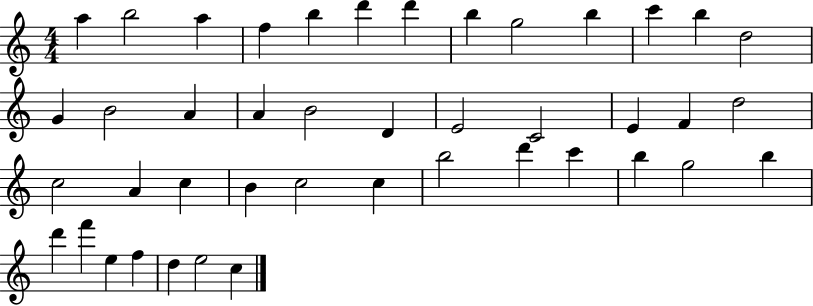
A5/q B5/h A5/q F5/q B5/q D6/q D6/q B5/q G5/h B5/q C6/q B5/q D5/h G4/q B4/h A4/q A4/q B4/h D4/q E4/h C4/h E4/q F4/q D5/h C5/h A4/q C5/q B4/q C5/h C5/q B5/h D6/q C6/q B5/q G5/h B5/q D6/q F6/q E5/q F5/q D5/q E5/h C5/q